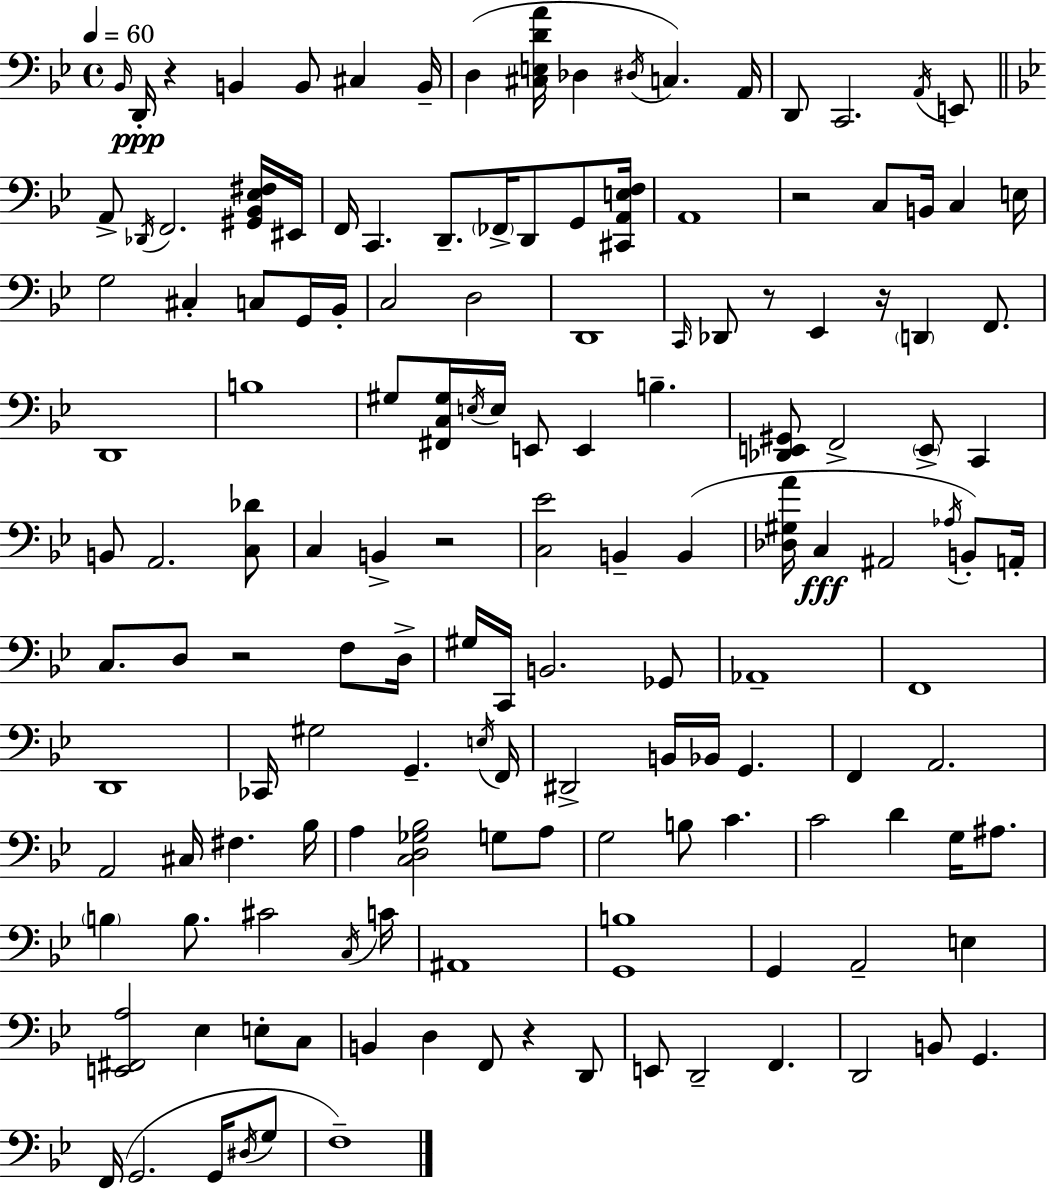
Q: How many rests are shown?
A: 7